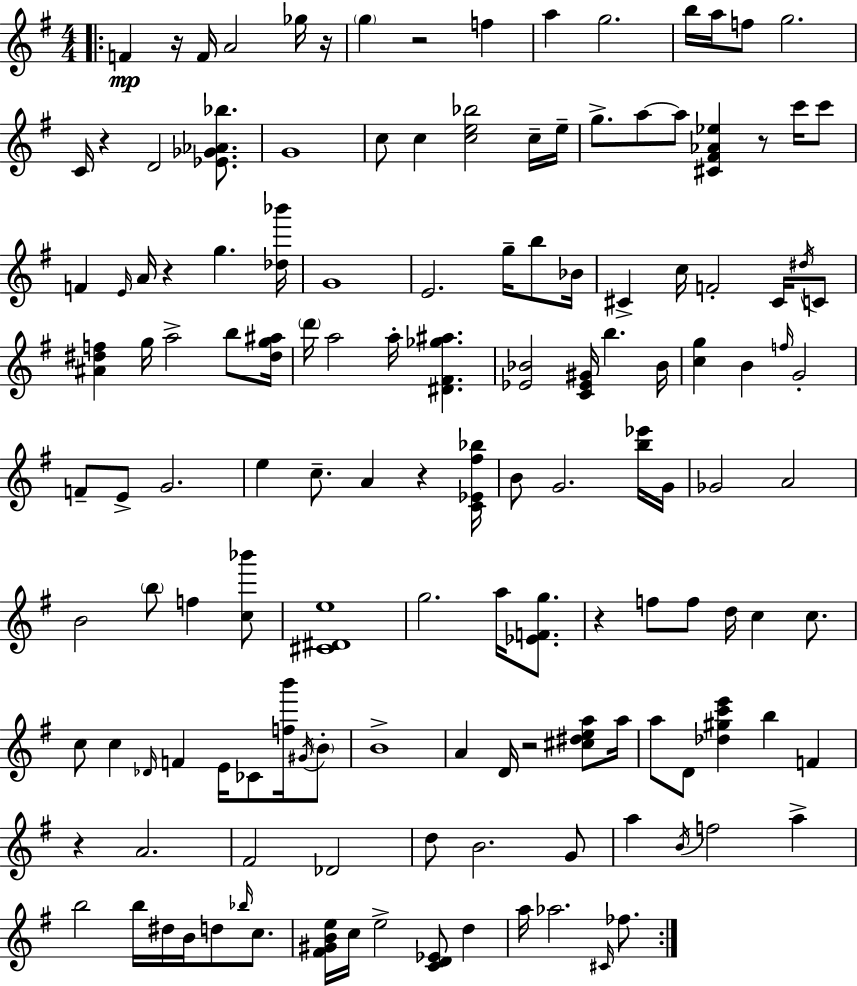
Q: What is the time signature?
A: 4/4